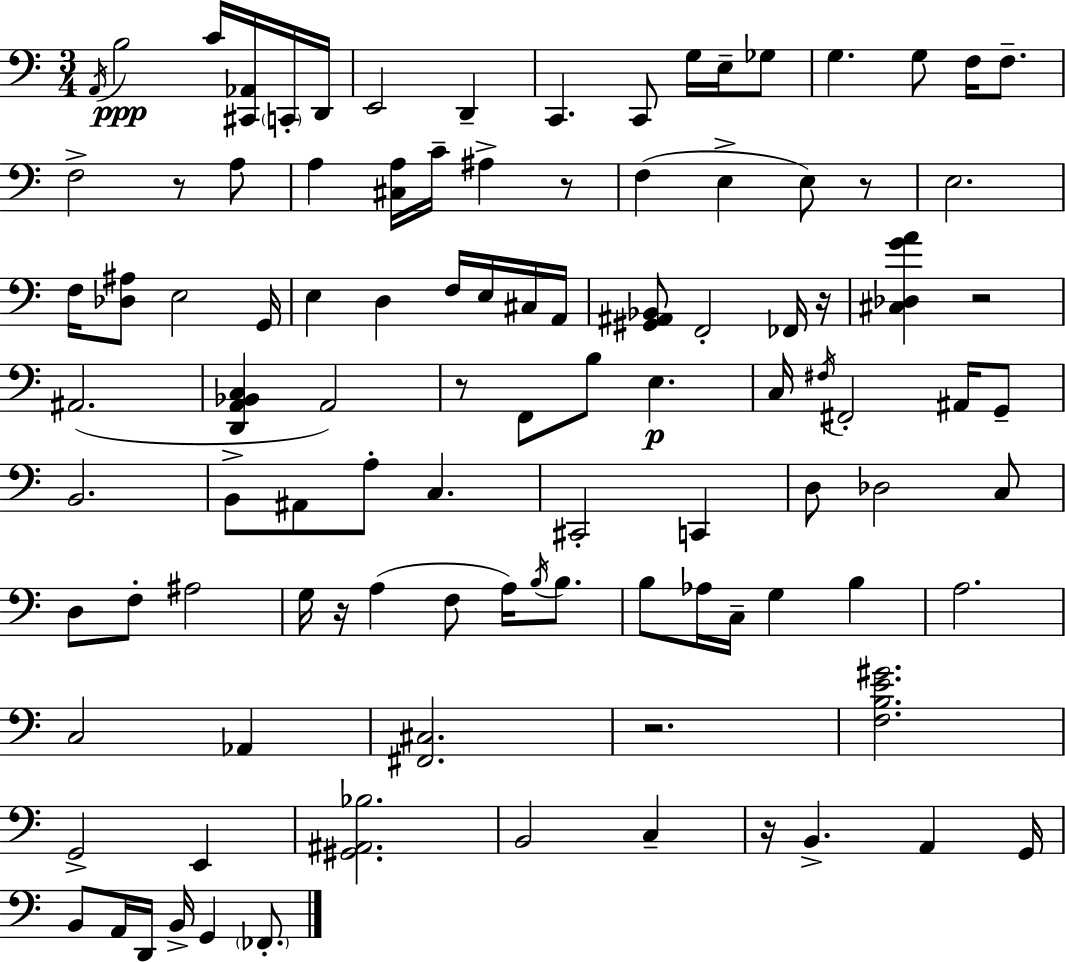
X:1
T:
M:3/4
L:1/8
K:Am clef=bass
{/A,,/2} !ppp!B,4 C/2 [^C,,_A,,]/2 .=C,,/2 D,,/2 | E,,4 !tenuto!D,,2 | C,,3 C,, G,/2 !tenuto!E,/2 _G, | G,3 G, F,/2 !tenuto!F,3/2 |
!accent!F,4 z A, | A,2 [^C,A,]/2 !tenuto!=C/2 !accent!^A,2 z | (F,2 !accent!E,2 E,) z | E,6 |
F,/2 [_D,^A,] E,4 G,,/2 | E,2 D,2 F,/2 E,/2 ^C,/2 A,,/2 | [^G,,^A,,_B,,] .F,,4 _F,,/2 z/2 | [^C,_D,GA]2 z4 |
(^A,,6 | [D,,A,,_B,,C,]2 A,,4) | z F,, B, !p!E,3 | C,/2 {/^F,/2} .^F,,4 ^A,,/2 !tenuto!G,, |
B,,6 | !accent!B,, ^A,, .=A, C,3 | .^C,,4 =C,,2 | D, _D,4 C, |
D, .F, ^A,4 | G,/2 z/2 (A,2 F, A,/2) {/B,/2} B,3/2 | B, _A,/2 !tenuto!C,/2 G,2 B,2 | A,6 |
C,4 _A,,2 | [^F,,^C,]6 | z6 | [F,B,E^G]6 |
!accent!G,,4 E,,2 | [^G,,^A,,_B,]6 | B,,4 !tenuto!C,2 | z/2 !accent!B,,3 A,,2 G,,/2 |
B,, A,,/2 D,,/2 !accent!B,,/2 G,,2 ._F,,3/2 |]